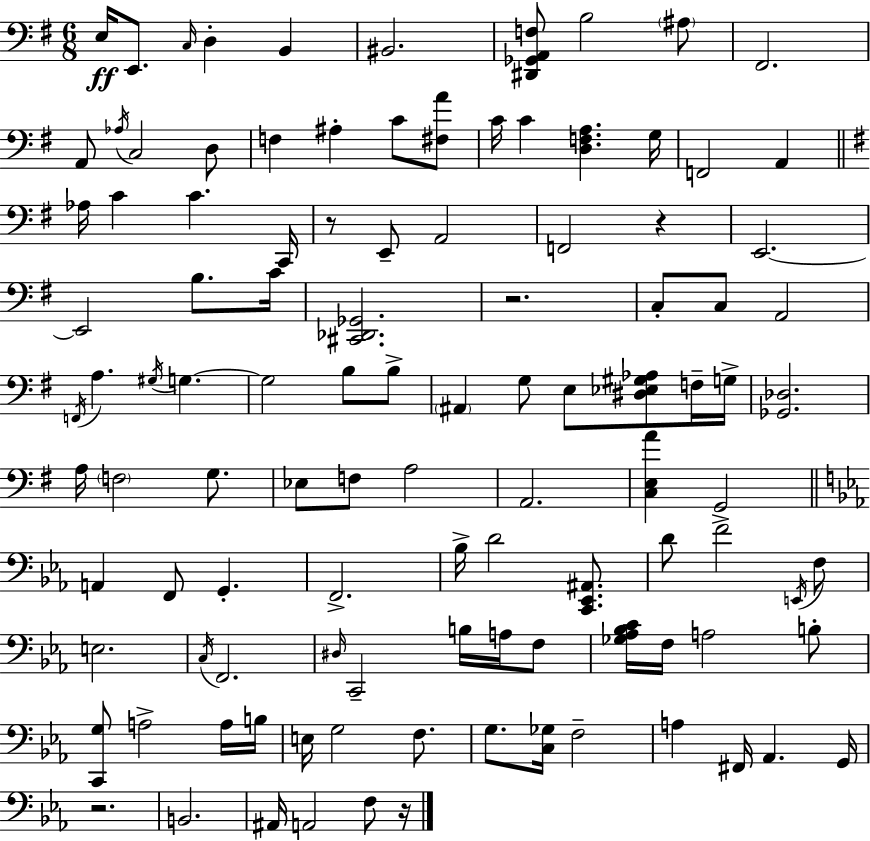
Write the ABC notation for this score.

X:1
T:
M:6/8
L:1/8
K:G clef=bass
!ff!E,/2 E,,3/2 {C,/2} .D,2 B,,2 | ^B,,6 | [^D,,_G,,A,,=F,] B,4 ^A, | F,,6 |
A,, {/_A,/2} C,4 D, | =F,2 .^A,2 C [^F,=A] | C/2 C2 [D,=F,A,]3 G,/2 | =F,,4 A,,2 ||
K:G clef=bass
_A,/2 C2 C3 C,,/2 | z !tenuto!E,, A,,4 | =F,,4 z2 | E,,6- |
E,,4 B,3/2 C/2 | [^C,,_D,,_G,,]6 | z6 | .C, C, A,,4 |
{/=F,,/2} A,3 {/^G,/2} =G,3- | G,4 B, !accent!B, | ^A,,2 G, E, [^D,_E,^G,_A,] !tenuto!=F,/2 !accent!=G,/2 | [_G,,_D,]6 |
A,/2 =F,4 G,3/2 | _E, =F, A,4 | A,,6 | [C,E,A]2 !accent!G,,4 ||
K:Eb clef=bass
=A,,2 F,, .G,,3 | !accent!F,,6 | !accent!B,/2 D4 [C,,E,,^A,,]3/2 | D F4 {/=E,,/2} F, |
=E,6 | {/C,/2} F,,6 | {^D,/2} !tenuto!C,,4 =B,/2 =A,/2 F, | [_G,A,B,C]/2 F,/2 =A,4 .=B, |
[C,,G,] !accent!=A,4 =A,/2 =B,/2 | =E,/2 G,4 F,3/2 | G,3/2 [C,_G,]/2 !tenuto!F,4 | =A,2 ^F,,/2 _A,,3 G,,/2 |
z6 | =B,,6 | ^A,,/2 =A,,4 F, z/2 |]